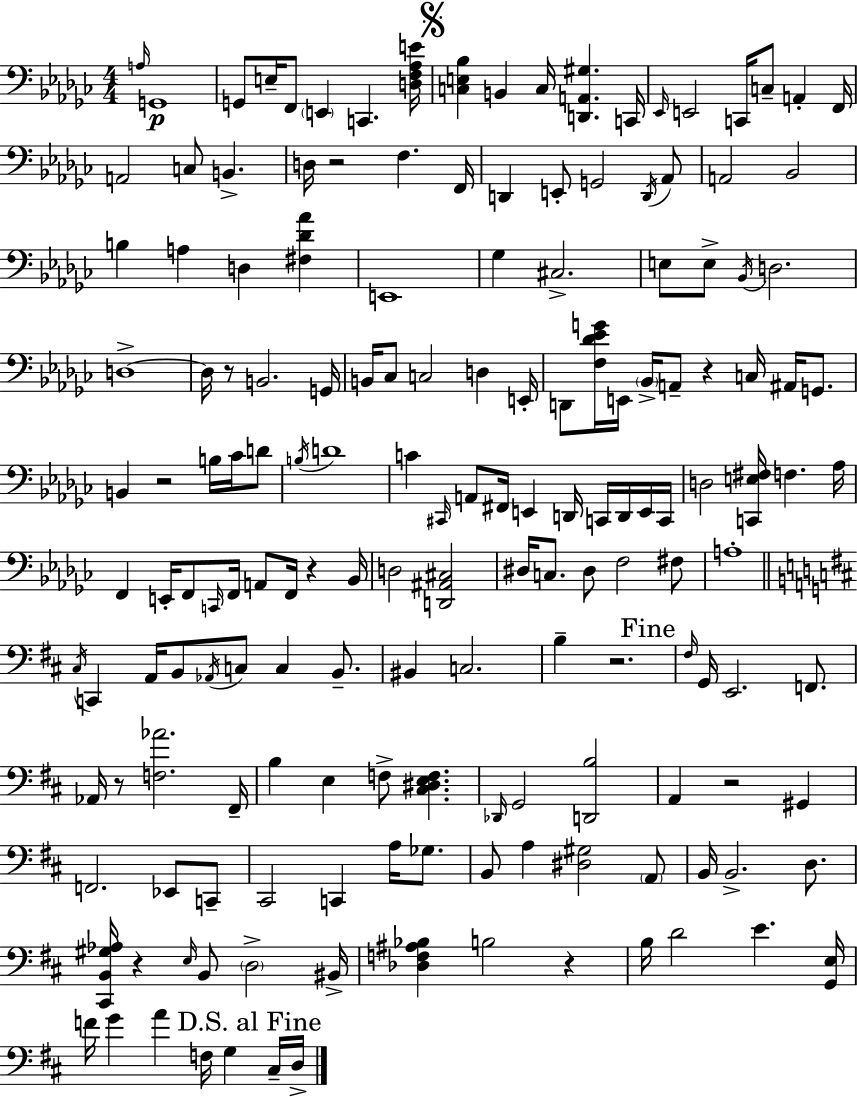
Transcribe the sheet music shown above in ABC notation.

X:1
T:
M:4/4
L:1/8
K:Ebm clef=bass
{=A,/2} !p!=G,,8 | =G,, !tenuto!=E,/2 F,, =E,,2 =C,,3 [=D,F,A,=E]/2 !segno!| [=C,=E,B,]2 =B,,2 =C,/2 [=D,,=A,,^G,]3 =C,,/2 | {E,,/2} =E,,4 =C,,/2 !tenuto!=C, .=A,,2 F,,/2 |
=A,,4 =C, !accent!=B,,3 | =D,/2 z4 F,3 F,,/2 | =D,,2 .=E,, =G,,4 {/=D,,/2} A,, | =A,,4 B,,4 |
=B,2 =A,2 =D,2 [^F,_D_A]2 | =E,,8 | G,2 !accent!^C,6 | =E, !accent!=E, {/B,,/2} =D,6 |
!accent!=D,8- | =D,/2 z =B,,6 =G,,/2 | =B,,/2 C, =C,4 =D,2 .=E,,/2 | =D,, [F,_DE=G]/2 =E,,/2 !accent!B,,/2 !tenuto!=A,, z2 =C,/2 ^A,,/2 =G,,3/2 |
=B,,2 z4 =B,/2 C/2 =D | {/=B,/2} =D8 | =C2 {^C,,/2} =A,, ^F,,/2 =E,,2 =D,,/2 =C,,/2 =D,,/2 =E,,/2 =C,,/2 | =D,4 [=C,,=E,^F,]/2 =F,3 A,/2 |
F,,2 .=E,,/2 F,, {=C,,/2} F,,/2 =A,, F,,/2 z2 B,,/2 | =D,4 [=D,,^A,,^C,]4 | ^D,/2 =C,3/2 ^D, F,4 ^F, | .=A,8 ||
K:Bm clef=bass
{/C,/2} =C,,2 A,,/2 B,, {/_A,,/2} =C, =C,2 !tenuto!B,,3/2 | ^B,,2 =C,6 | !tenuto!B,2 z6 "^Fine"| {F,/2} G,,/2 E,,6 =F,,3/2 |
_A,,/2 z [=F,_A]6 !tenuto!^F,,/2 | B,2 E,2 !accent!=F, [C,^D,E,=F,]3 | {_D,,/2} G,,4 [=D,,B,]4 | A,,2 z4 ^G,,2 |
=F,,6 _E,, !tenuto!=C,, | C,,4 =C,,2 A,/2 _G,3/2 | B,, A,2 [^D,^G,]4 A,, | B,,/2 !accent!B,,6 D,3/2 |
[C,,B,,^G,_A,]/2 z2 {E,/2} B,, !accent!D,4 !accent!^B,,/2 | [_D,=F,^A,_B,]2 =B,4 z2 | B,/2 D4 E3 [G,,E,]/2 | =F/2 G2 A2 =F,/2 G,2 !tenuto!C,/2 !accent!D,/2 "^D.S. al Fine"|]